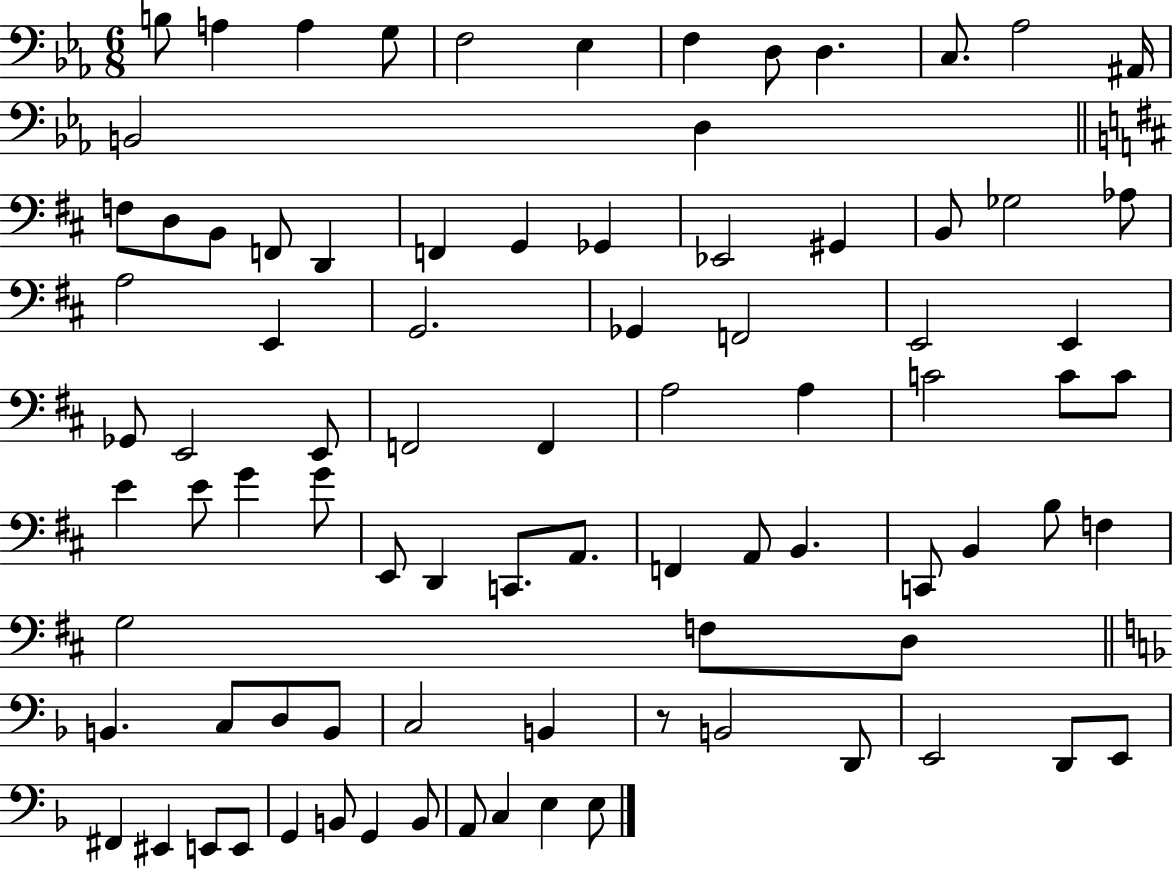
B3/e A3/q A3/q G3/e F3/h Eb3/q F3/q D3/e D3/q. C3/e. Ab3/h A#2/s B2/h D3/q F3/e D3/e B2/e F2/e D2/q F2/q G2/q Gb2/q Eb2/h G#2/q B2/e Gb3/h Ab3/e A3/h E2/q G2/h. Gb2/q F2/h E2/h E2/q Gb2/e E2/h E2/e F2/h F2/q A3/h A3/q C4/h C4/e C4/e E4/q E4/e G4/q G4/e E2/e D2/q C2/e. A2/e. F2/q A2/e B2/q. C2/e B2/q B3/e F3/q G3/h F3/e D3/e B2/q. C3/e D3/e B2/e C3/h B2/q R/e B2/h D2/e E2/h D2/e E2/e F#2/q E#2/q E2/e E2/e G2/q B2/e G2/q B2/e A2/e C3/q E3/q E3/e